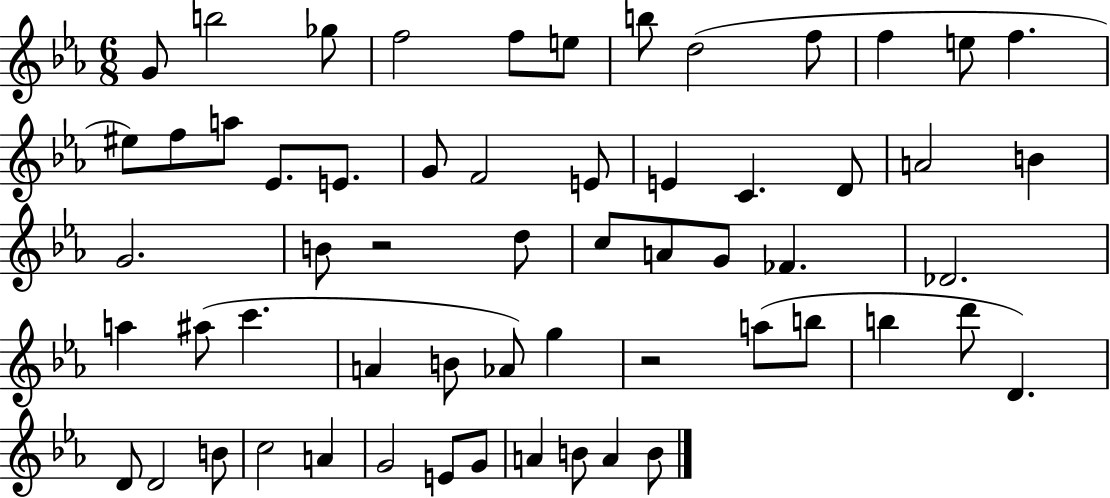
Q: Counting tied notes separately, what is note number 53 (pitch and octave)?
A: G4